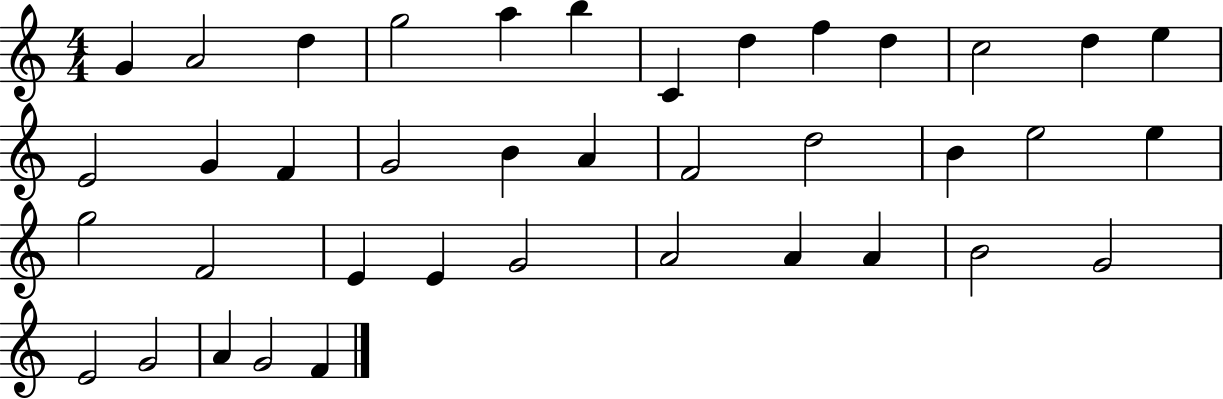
X:1
T:
M:4/4
L:1/8
K:C
G2 A4 d2 | g4 a2 b2 | C2 d2 f2 d2 | c4 d2 e2 |
E4 G2 F2 | G4 B2 A2 | F4 d4 | B2 e4 e2 |
g4 F4 | E2 E2 G4 | A4 A2 A2 | B4 G4 |
E4 G4 | A2 G4 F2 |]